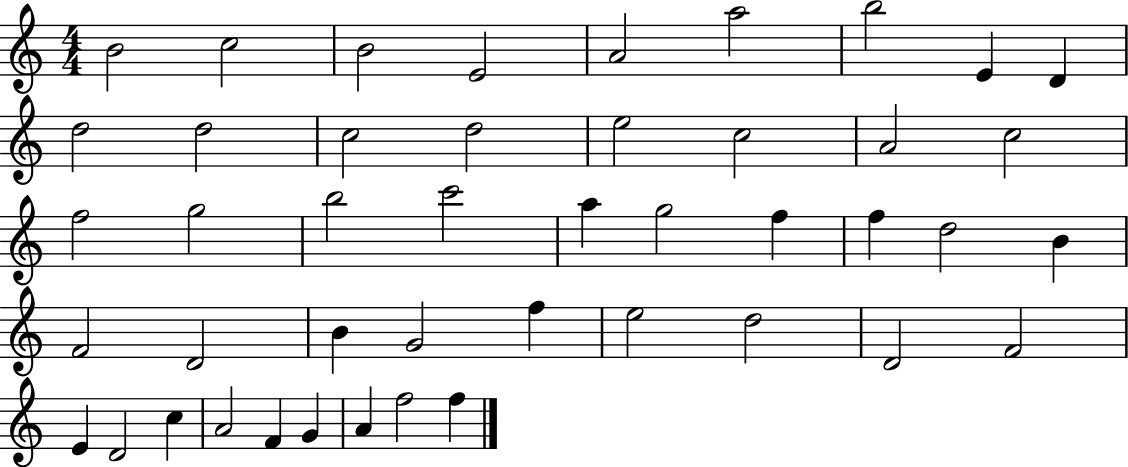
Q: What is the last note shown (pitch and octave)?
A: F5